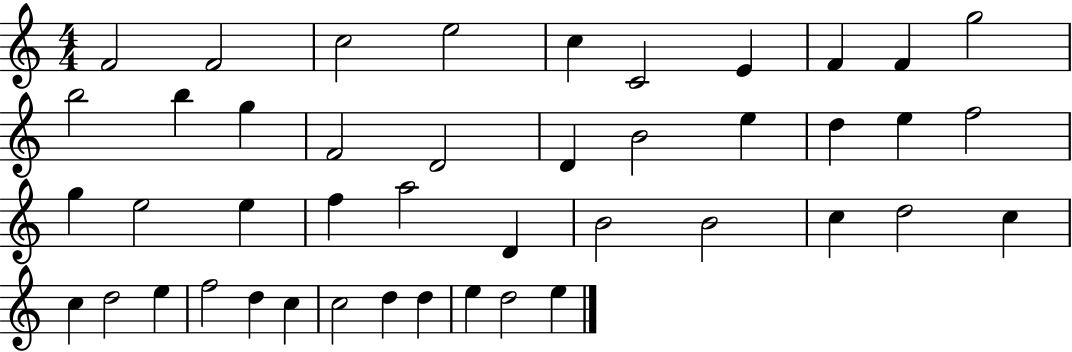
{
  \clef treble
  \numericTimeSignature
  \time 4/4
  \key c \major
  f'2 f'2 | c''2 e''2 | c''4 c'2 e'4 | f'4 f'4 g''2 | \break b''2 b''4 g''4 | f'2 d'2 | d'4 b'2 e''4 | d''4 e''4 f''2 | \break g''4 e''2 e''4 | f''4 a''2 d'4 | b'2 b'2 | c''4 d''2 c''4 | \break c''4 d''2 e''4 | f''2 d''4 c''4 | c''2 d''4 d''4 | e''4 d''2 e''4 | \break \bar "|."
}